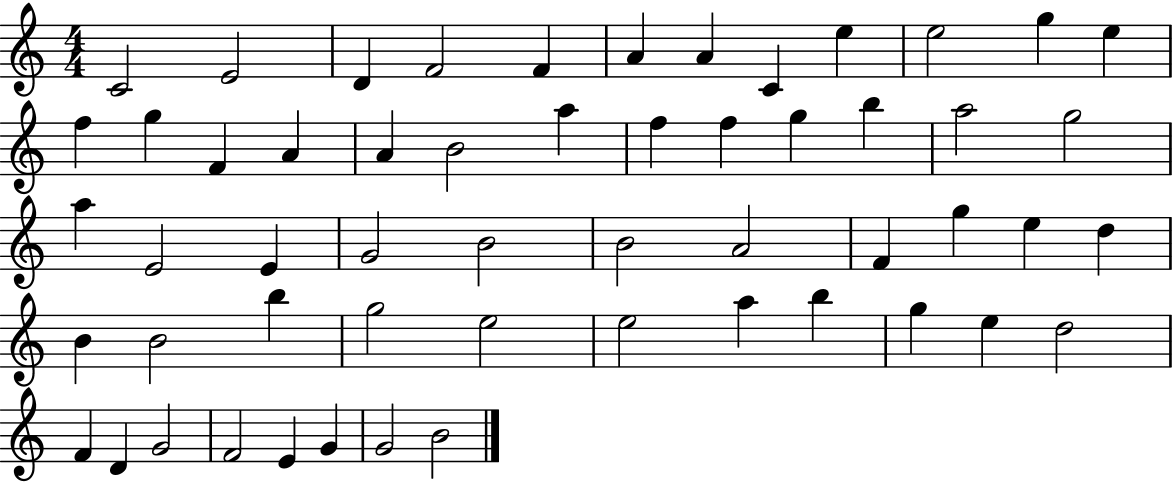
{
  \clef treble
  \numericTimeSignature
  \time 4/4
  \key c \major
  c'2 e'2 | d'4 f'2 f'4 | a'4 a'4 c'4 e''4 | e''2 g''4 e''4 | \break f''4 g''4 f'4 a'4 | a'4 b'2 a''4 | f''4 f''4 g''4 b''4 | a''2 g''2 | \break a''4 e'2 e'4 | g'2 b'2 | b'2 a'2 | f'4 g''4 e''4 d''4 | \break b'4 b'2 b''4 | g''2 e''2 | e''2 a''4 b''4 | g''4 e''4 d''2 | \break f'4 d'4 g'2 | f'2 e'4 g'4 | g'2 b'2 | \bar "|."
}